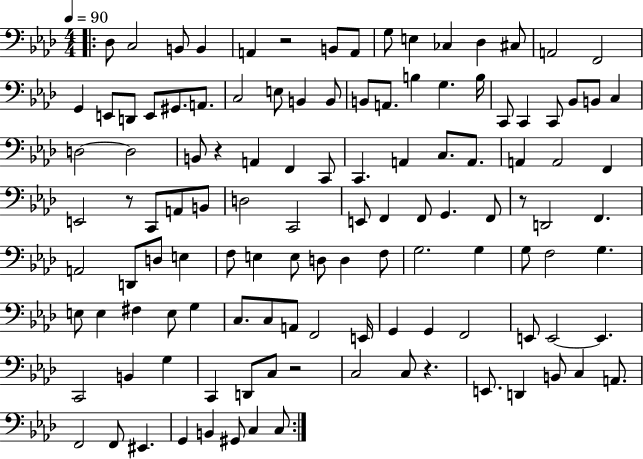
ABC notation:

X:1
T:
M:4/4
L:1/8
Q:1/4=90
K:Ab clef=bass
|: D, C,4 =B,, =B,,2 | =A,,2 z4 =B,, =A,, | G, =E,2 _C,2 D,2 ^C, | =A,,4 F,,4 |
G,,2 =E,, =D,, =E,, ^G,,3/2 =A,,3/2 | C,4 =E, =B,,2 =B,, | =B,, =A,,3/2 =B,2 G,3 =B,/2 | C,, C,,2 C,, B,, =B,, C,2 |
=D,4- =D,4 | =B,, z2 =A,,2 F,,2 C,, | C,,3 =A,,2 C,3/2 =A,,3/2 | =A,,2 =A,,4 F,,2 |
=E,,4 z C,, =A,, =B,, | =D,4 C,,4 | =E,, F,,2 F,, G,,3 F,, | z =D,,4 F,,3 |
=A,,4 =D,, =D, =E,2 | F, =E,2 =E, =D, =D,2 F, | G,6 G,2 | G, F,4 G,3 |
=E, =E,2 ^F,2 =E, G,2 | C,3/2 C, =A,, F,,4 =E,,/2 | G,,2 G,,2 F,,4 | =E,, =E,,4- =E,,3 |
C,,4 =B,,2 G,2 | C,,2 =D,, C, z4 | C,4 C, z3 | =E,,3/2 =D,,2 =B,, C,2 =A,,3/2 |
F,,4 F,, ^E,,3 | G,,2 =B,,2 ^G,, C,2 C, :|